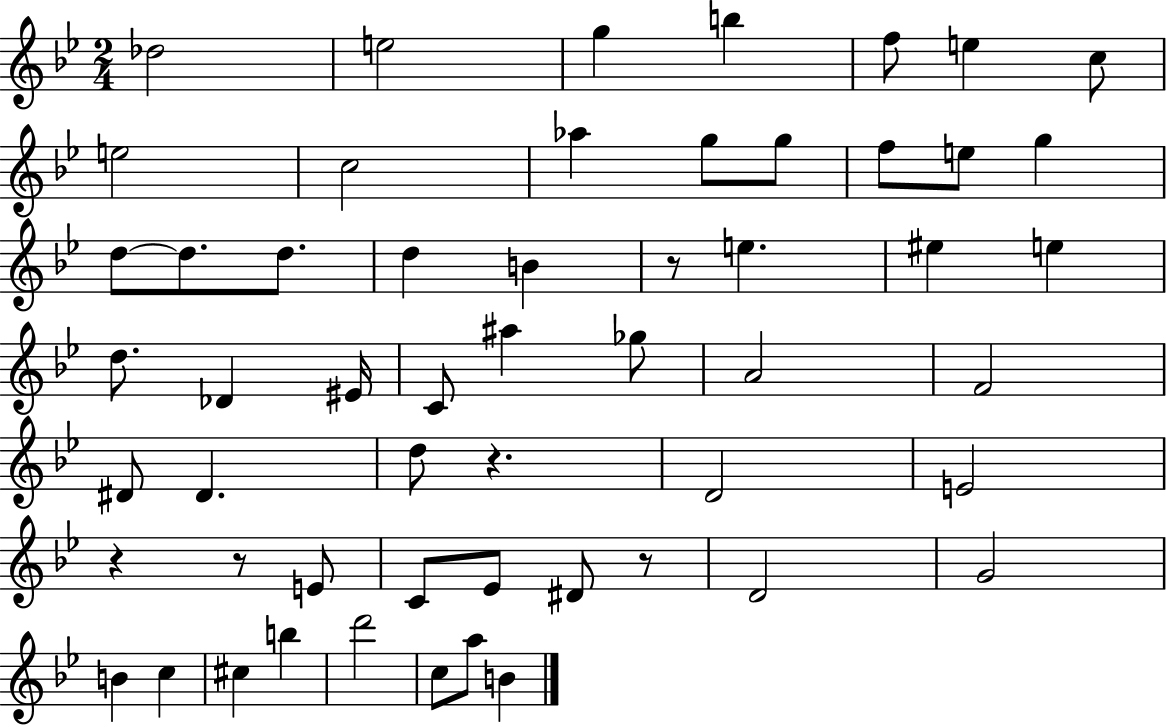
Db5/h E5/h G5/q B5/q F5/e E5/q C5/e E5/h C5/h Ab5/q G5/e G5/e F5/e E5/e G5/q D5/e D5/e. D5/e. D5/q B4/q R/e E5/q. E#5/q E5/q D5/e. Db4/q E#4/s C4/e A#5/q Gb5/e A4/h F4/h D#4/e D#4/q. D5/e R/q. D4/h E4/h R/q R/e E4/e C4/e Eb4/e D#4/e R/e D4/h G4/h B4/q C5/q C#5/q B5/q D6/h C5/e A5/e B4/q